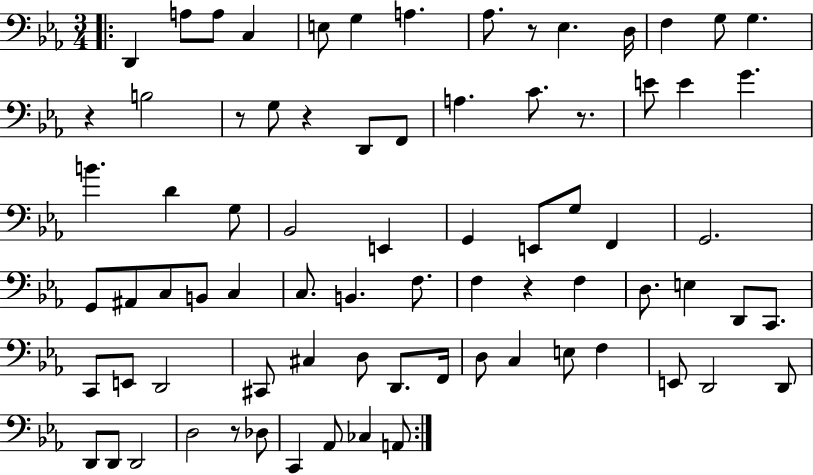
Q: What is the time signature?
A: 3/4